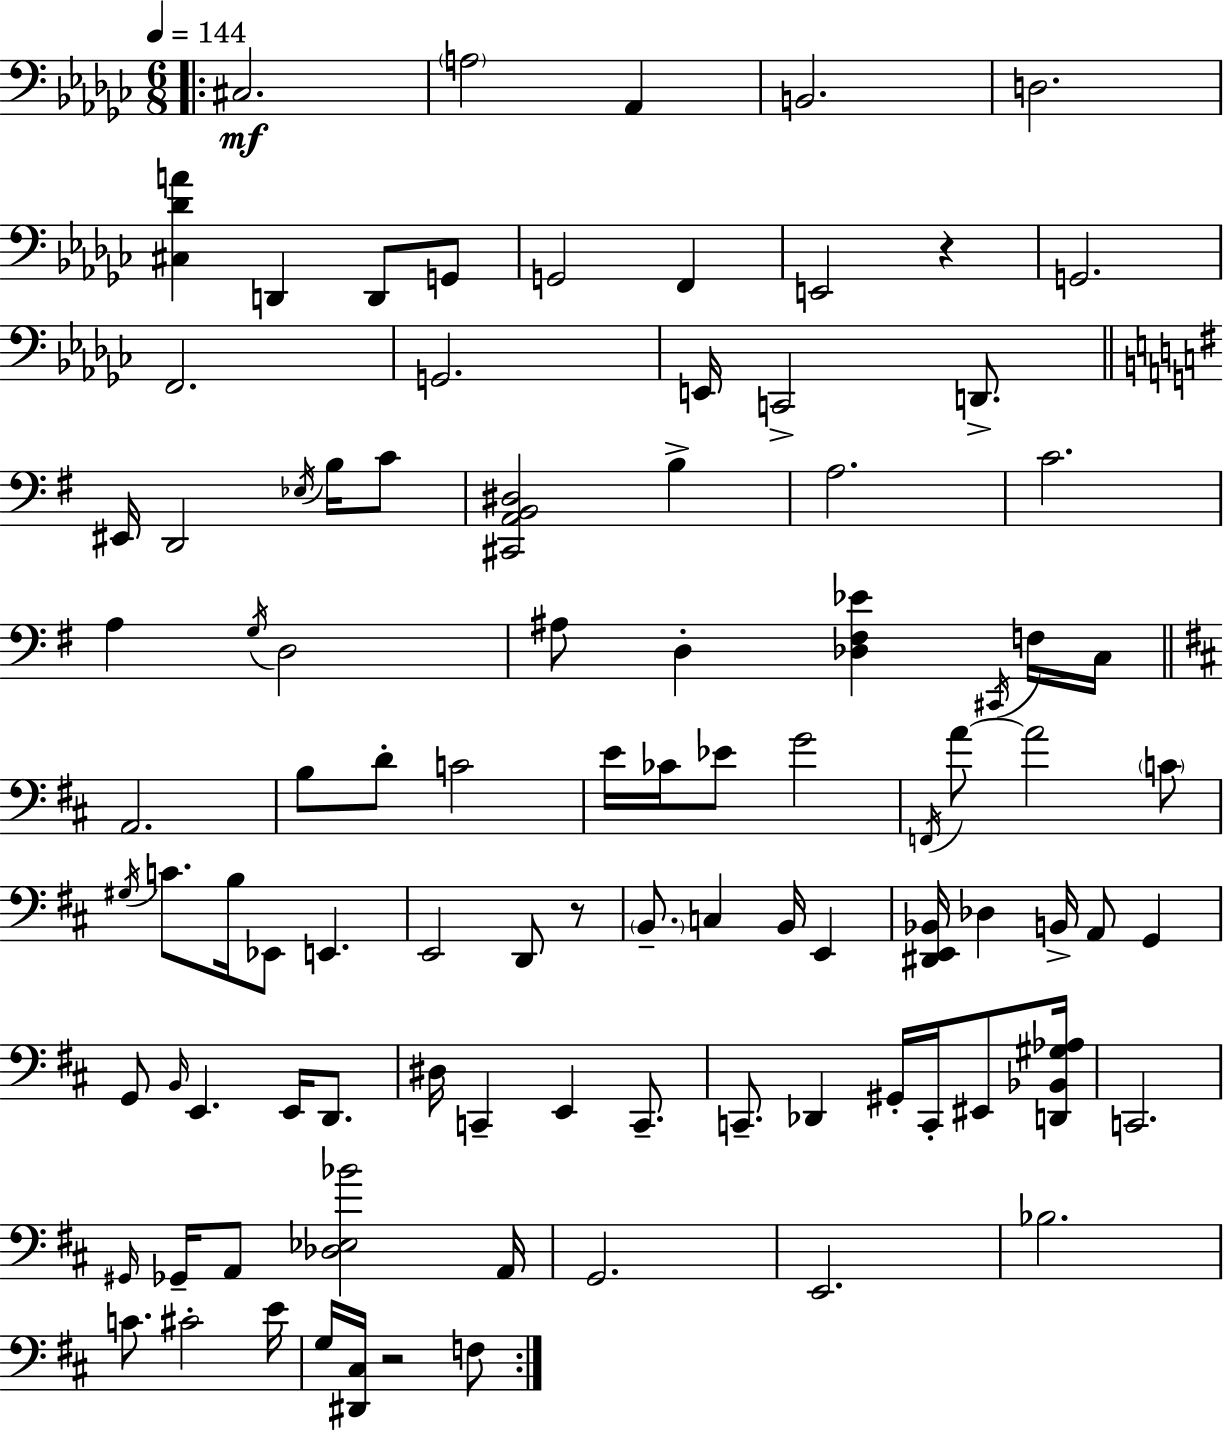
C#3/h. A3/h Ab2/q B2/h. D3/h. [C#3,Db4,A4]/q D2/q D2/e G2/e G2/h F2/q E2/h R/q G2/h. F2/h. G2/h. E2/s C2/h D2/e. E#2/s D2/h {Eb3/s} B3/s C4/e [C#2,A2,B2,D#3]/h B3/q A3/h. C4/h. A3/q {G3/s} D3/h A#3/e D3/q [Db3,F#3,Eb4]/q {C#2/s} F3/s C3/s A2/h. B3/e D4/e C4/h E4/s Cb4/s Eb4/e G4/h {F2/s} A4/e A4/h C4/e {G#3/s} C4/e. B3/s Eb2/e E2/q. E2/h D2/e R/e B2/e. C3/q B2/s E2/q [D#2,E2,Bb2]/s Db3/q B2/s A2/e G2/q G2/e {B2/s} E2/q. E2/s D2/e. D#3/s C2/q E2/q C2/e. C2/e. Db2/q G#2/s C2/s E#2/e [D2,Bb2,G#3,Ab3]/s C2/h. {G#2/s} Gb2/s A2/e [Db3,Eb3,Bb4]/h A2/s G2/h. E2/h. Bb3/h. C4/e. C#4/h E4/s G3/s [D#2,C#3]/s R/h F3/e